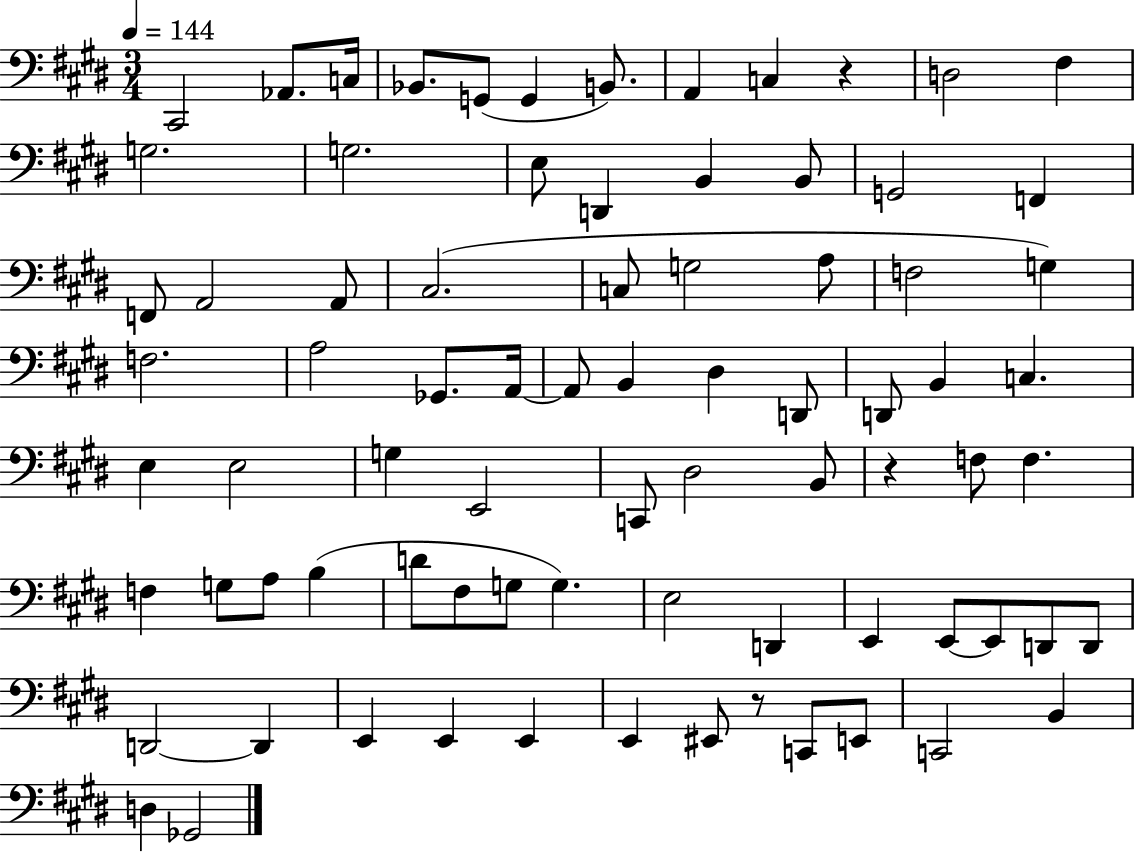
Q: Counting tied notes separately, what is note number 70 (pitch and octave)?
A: E#2